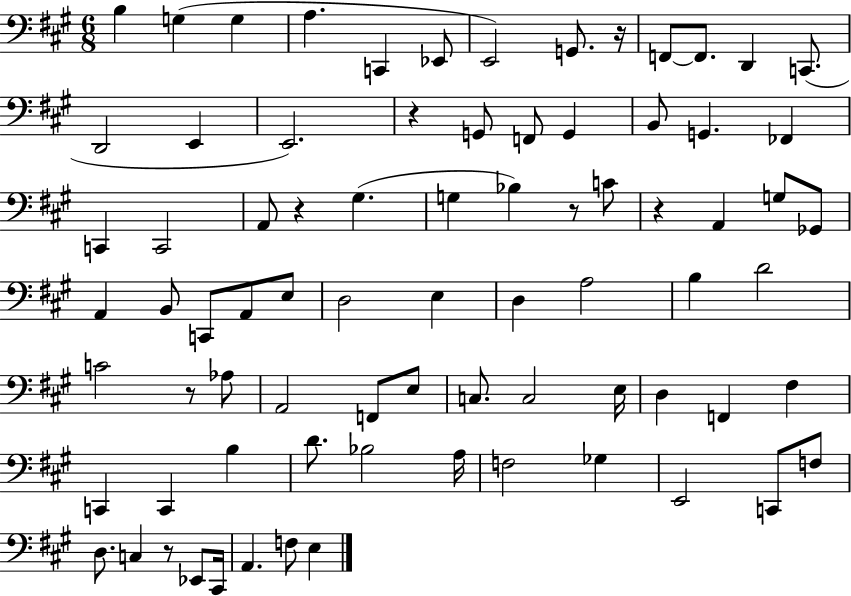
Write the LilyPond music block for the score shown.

{
  \clef bass
  \numericTimeSignature
  \time 6/8
  \key a \major
  b4 g4( g4 | a4. c,4 ees,8 | e,2) g,8. r16 | f,8~ f,8. d,4 c,8.( | \break d,2 e,4 | e,2.) | r4 g,8 f,8 g,4 | b,8 g,4. fes,4 | \break c,4 c,2 | a,8 r4 gis4.( | g4 bes4) r8 c'8 | r4 a,4 g8 ges,8 | \break a,4 b,8 c,8 a,8 e8 | d2 e4 | d4 a2 | b4 d'2 | \break c'2 r8 aes8 | a,2 f,8 e8 | c8. c2 e16 | d4 f,4 fis4 | \break c,4 c,4 b4 | d'8. bes2 a16 | f2 ges4 | e,2 c,8 f8 | \break d8. c4 r8 ees,8 cis,16 | a,4. f8 e4 | \bar "|."
}